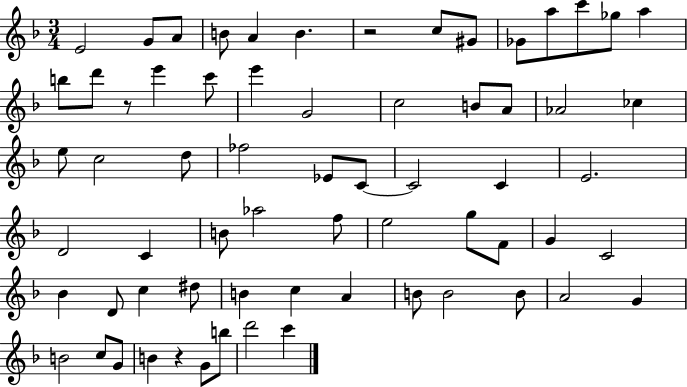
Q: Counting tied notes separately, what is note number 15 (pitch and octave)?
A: D6